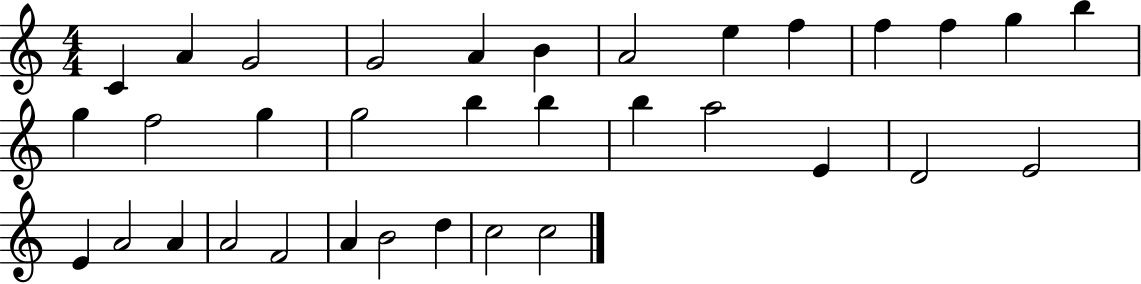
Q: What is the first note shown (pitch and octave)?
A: C4